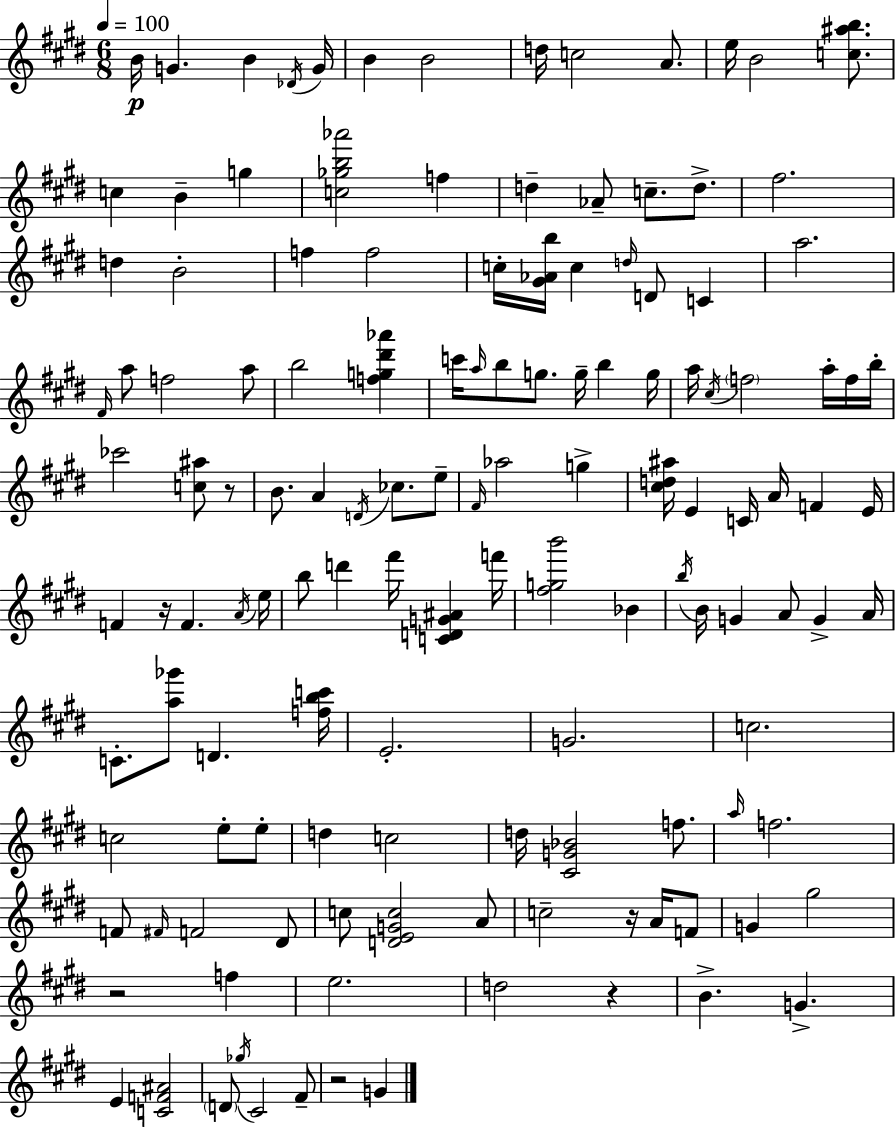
{
  \clef treble
  \numericTimeSignature
  \time 6/8
  \key e \major
  \tempo 4 = 100
  b'16\p g'4. b'4 \acciaccatura { des'16 } g'16 | b'4 b'2 | d''16 c''2 a'8. | e''16 b'2 <c'' ais'' b''>8. | \break c''4 b'4-- g''4 | <c'' ges'' b'' aes'''>2 f''4 | d''4-- aes'8-- c''8.-- d''8.-> | fis''2. | \break d''4 b'2-. | f''4 f''2 | c''16-. <gis' aes' b''>16 c''4 \grace { d''16 } d'8 c'4 | a''2. | \break \grace { fis'16 } a''8 f''2 a''8 | b''2 <f'' g'' dis''' aes'''>4 | c'''16 \grace { a''16 } b''8 g''8. g''16-- b''4 g''16 | a''16 \acciaccatura { cis''16 } \parenthesize f''2 a''16-. f''16 b''16-. | \break ces'''2 <c'' ais''>8 r8 | b'8. a'4 \acciaccatura { d'16 } ces''8. e''8-- | \grace { fis'16 } aes''2 g''4-> | <cis'' d'' ais''>16 e'4 c'16 a'16 f'4 e'16 | \break f'4 r16 f'4. \acciaccatura { a'16 } e''16 | b''8 d'''4 fis'''16 <c' d' g' ais'>4 f'''16 | <fis'' g'' b'''>2 bes'4 | \acciaccatura { b''16 } b'16 g'4 a'8 g'4-> a'16 | \break c'8.-. <a'' ges'''>8 d'4. <f'' b'' c'''>16 | e'2.-. | g'2. | c''2. | \break c''2 e''8-. e''8-. | d''4 c''2 | d''16 <cis' g' bes'>2 f''8. | \grace { a''16 } f''2. | \break f'8 \grace { fis'16 } f'2 dis'8 | c''8 <d' e' g' c''>2 a'8 | c''2-- r16 a'16 f'8 | g'4 gis''2 | \break r2 f''4 | e''2. | d''2 r4 | b'4.-> g'4.-> | \break e'4 <c' f' ais'>2 | \parenthesize d'8 \acciaccatura { ges''16 } cis'2 fis'8-- | r2 g'4 | \bar "|."
}